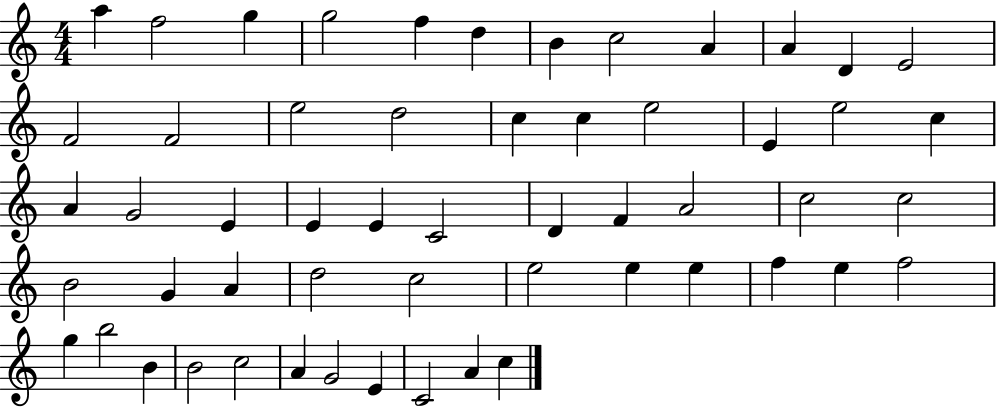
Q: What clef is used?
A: treble